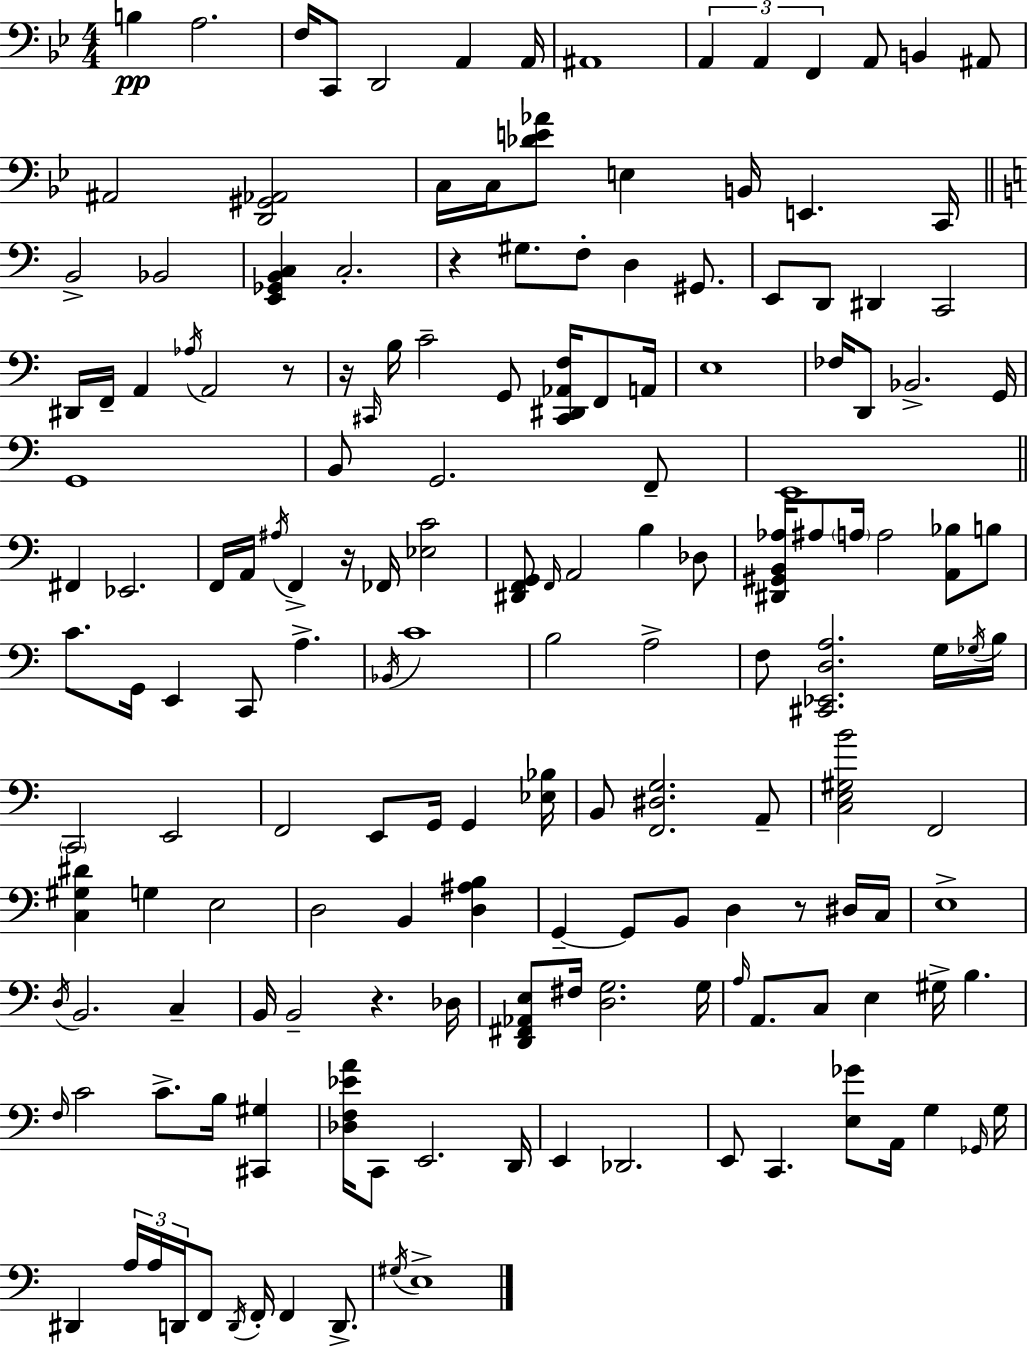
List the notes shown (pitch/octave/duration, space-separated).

B3/q A3/h. F3/s C2/e D2/h A2/q A2/s A#2/w 3(A2/q A2/q F2/q) A2/e B2/q A#2/e A#2/h [D2,G#2,Ab2]/h C3/s C3/s [Db4,E4,Ab4]/e E3/q B2/s E2/q. C2/s B2/h Bb2/h [E2,Gb2,B2,C3]/q C3/h. R/q G#3/e. F3/e D3/q G#2/e. E2/e D2/e D#2/q C2/h D#2/s F2/s A2/q {Ab3/s} A2/h R/e R/s {C#2/s} B3/s C4/h G2/e [C#2,D#2,Ab2,F3]/s F2/e A2/s E3/w Fb3/s D2/e Bb2/h. G2/s G2/w B2/e G2/h. F2/e E2/w F#2/q Eb2/h. F2/s A2/s {A#3/s} F2/q R/s Fb2/s [Eb3,C4]/h [D#2,F2,G2]/e {F2/s} A2/h B3/q Db3/e [D#2,G#2,B2,Ab3]/s A#3/e A3/s A3/h [A2,Bb3]/e B3/e C4/e. G2/s E2/q C2/e A3/q. {Bb2/s} C4/w B3/h A3/h F3/e [C#2,Eb2,D3,A3]/h. G3/s {Gb3/s} B3/s C2/h E2/h F2/h E2/e G2/s G2/q [Eb3,Bb3]/s B2/e [F2,D#3,G3]/h. A2/e [C3,E3,G#3,B4]/h F2/h [C3,G#3,D#4]/q G3/q E3/h D3/h B2/q [D3,A#3,B3]/q G2/q G2/e B2/e D3/q R/e D#3/s C3/s E3/w {D3/s} B2/h. C3/q B2/s B2/h R/q. Db3/s [D2,F#2,Ab2,E3]/e F#3/s [D3,G3]/h. G3/s {A3/s} A2/e. C3/e E3/q G#3/s B3/q. {F3/s} C4/h C4/e. B3/s [C#2,G#3]/q [Db3,F3,Eb4,A4]/s C2/e E2/h. D2/s E2/q Db2/h. E2/e C2/q. [E3,Gb4]/e A2/s G3/q {Gb2/s} G3/s D#2/q 3(A3/s A3/s D2/s) F2/e {D2/s} F2/s F2/q D2/e. {G#3/s} E3/w